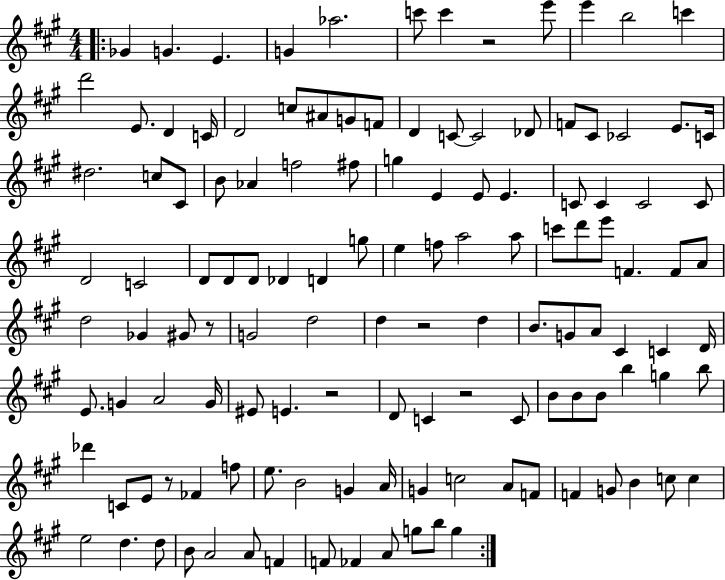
X:1
T:
M:4/4
L:1/8
K:A
|: _G2 =G3 E3 | =G2 _a6 | =c' =c'2 z4 e' | e'2 b4 =c'2 |
d'4 E3/2 D2 =C/2 | D4 =c ^A =G =F | D2 =C- =C4 _D | =F C _C4 E3/2 =C/2 |
^d6 =c ^C | B _A2 =f4 ^f | =g2 E2 E E3 | =C =C2 =C4 =C |
D4 =C4 | D D D _D2 =D2 =g | e2 =f a4 a | =c' d' e' =F3 =F A |
d4 _G2 ^G z | =G4 d4 | d2 z4 d2 | B3/2 =G A C2 =C2 D/2 |
E3/2 =G2 A4 =G/2 | ^E =E3 z4 | D =C2 z4 =C | B B B b2 =g2 b |
_d'2 =C E z _F2 =f | e3/2 B4 =G2 A/2 | =G2 =c4 A =F | =F2 =G B2 =c =c2 |
e4 d3 d | B A4 A =F2 | =F _F2 A =g b =g2 :|